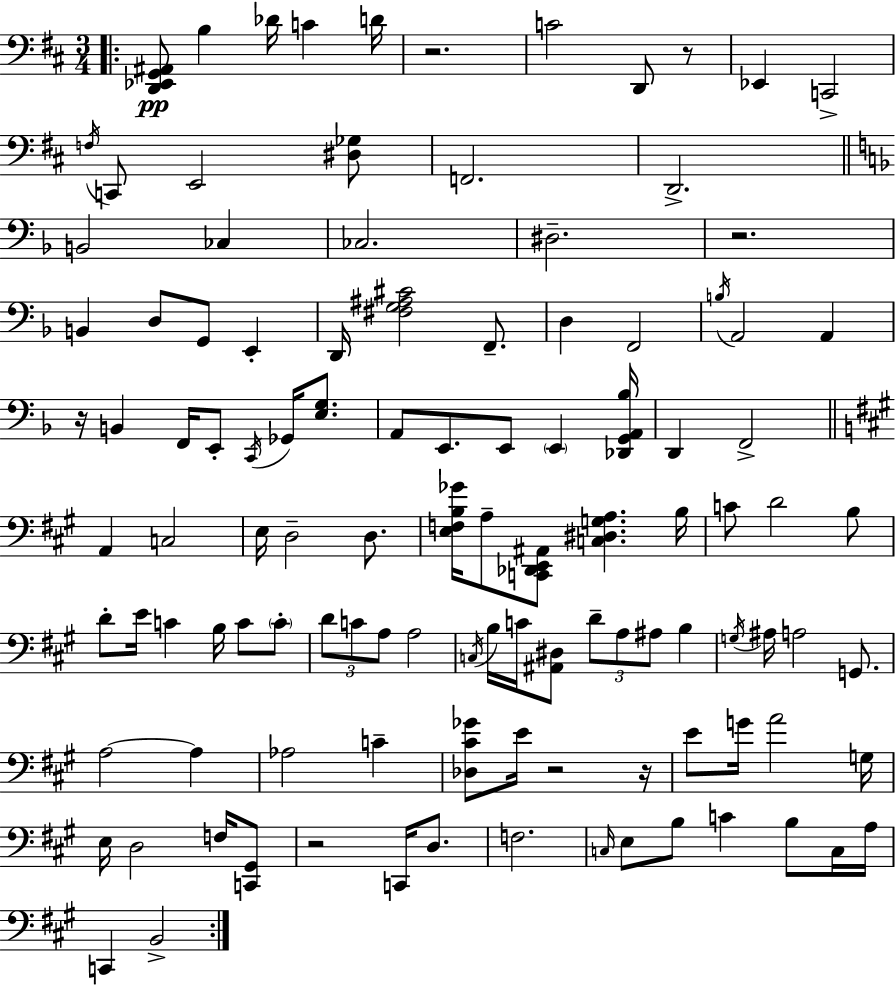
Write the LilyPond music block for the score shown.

{
  \clef bass
  \numericTimeSignature
  \time 3/4
  \key d \major
  \repeat volta 2 { \bar ".|:" <d, ees, g, ais,>8\pp b4 des'16 c'4 d'16 | r2. | c'2 d,8 r8 | ees,4 c,2-> | \break \acciaccatura { f16 } c,8 e,2 <dis ges>8 | f,2. | d,2.-> | \bar "||" \break \key f \major b,2 ces4 | ces2. | dis2.-- | r2. | \break b,4 d8 g,8 e,4-. | d,16 <fis g ais cis'>2 f,8.-- | d4 f,2 | \acciaccatura { b16 } a,2 a,4 | \break r16 b,4 f,16 e,8-. \acciaccatura { c,16 } ges,16 <e g>8. | a,8 e,8. e,8 \parenthesize e,4 <des, g, a, bes>16 | d,4 f,2-> | \bar "||" \break \key a \major a,4 c2 | e16 d2-- d8. | <e f b ges'>16 a8-- <c, des, e, ais,>8 <c dis g a>4. b16 | c'8 d'2 b8 | \break d'8-. e'16 c'4 b16 c'8 \parenthesize c'8-. | \tuplet 3/2 { d'8 c'8 a8 } a2 | \acciaccatura { c16 } b16 c'16 <ais, dis>8 \tuplet 3/2 { d'8-- a8 ais8 } b4 | \acciaccatura { g16 } ais16 a2 g,8. | \break a2~ a4 | aes2 c'4-- | <des cis' ges'>8 e'16 r2 r16 | e'8 g'16 a'2 g16 | \break e16 d2 f16 <c, gis,>8 | r2 c,16 d8. | f2. | \grace { c16 } e8 b8 c'4 b8 c16 a16 | \break c,4 b,2-> | }
}